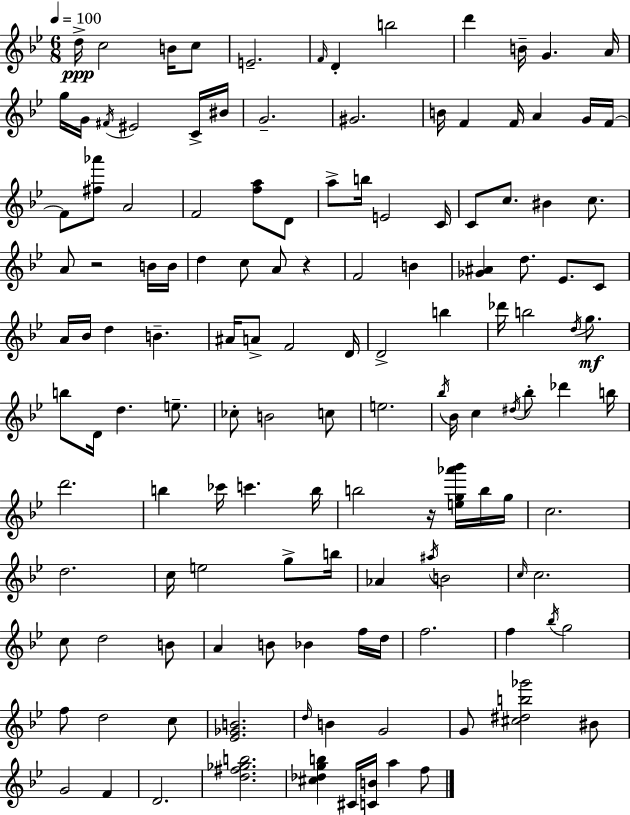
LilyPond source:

{
  \clef treble
  \numericTimeSignature
  \time 6/8
  \key g \minor
  \tempo 4 = 100
  d''16->\ppp c''2 b'16 c''8 | e'2.-- | \grace { f'16 } d'4-. b''2 | d'''4 b'16-- g'4. a'16 | \break g''16 g'16 \acciaccatura { fis'16 } eis'2 c'16-> bis'16 | g'2.-- | gis'2. | b'16 f'4 f'16 a'4 g'16 f'16~ | \break f'8 <fis'' aes'''>8 a'2 | f'2 <f'' a''>8 d'8 | a''8-> b''16 e'2 c'16 | c'8 c''8. bis'4 c''8. | \break a'8 r2 b'16 b'16 | d''4 c''8 a'8 r4 | f'2 b'4 | <ges' ais'>4 d''8. ees'8. c'8 | \break a'16 bes'16 d''4 b'4.-- | ais'16 a'8-> f'2 d'16 | d'2-> b''4 | des'''16 b''2 \acciaccatura { d''16 } g''8.\mf | \break b''8 d'16 d''4. e''8.-- | ces''8-. b'2 c''8 | e''2. | \acciaccatura { bes''16 } bes'16 c''4 \acciaccatura { dis''16 } bes''8-. des'''4 b''16 | \break d'''2. | b''4 ces'''16 c'''4. b''16 | b''2 r16 <e'' g'' aes''' bes'''>16 b''16 g''16 | c''2. | \break d''2. | c''16 e''2 g''8-> b''16 | aes'4 \acciaccatura { ais''16 } b'2 | \grace { c''16 } c''2. | \break c''8 d''2 b'8 | a'4 b'8 bes'4 f''16 d''16 | f''2. | f''4 \acciaccatura { bes''16 } g''2 | \break f''8 d''2 c''8 | <ees' ges' b'>2. | \grace { d''16 } b'4 g'2 | g'8 <cis'' dis'' b'' ges'''>2 bis'8 | \break g'2 f'4 | d'2. | <d'' fis'' ges'' b''>2. | <cis'' des'' g'' b''>4 cis'16 <c' b'>16 a''4 f''8 | \break \bar "|."
}